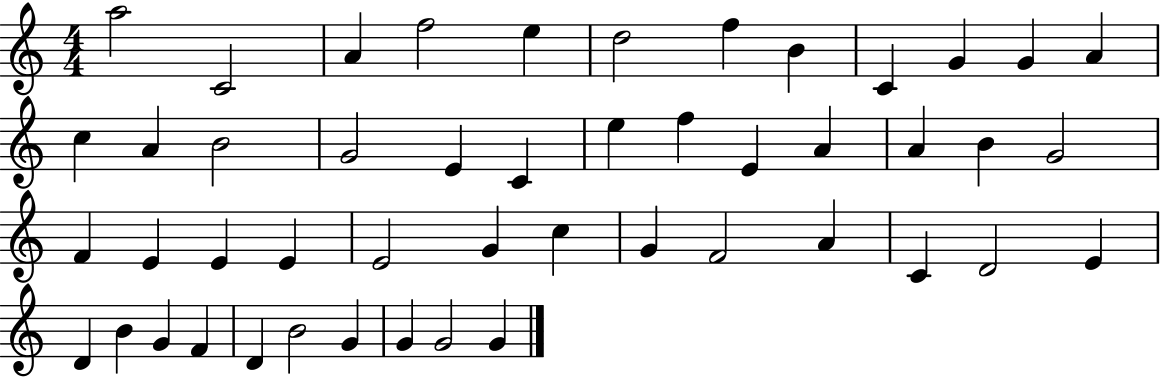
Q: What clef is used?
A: treble